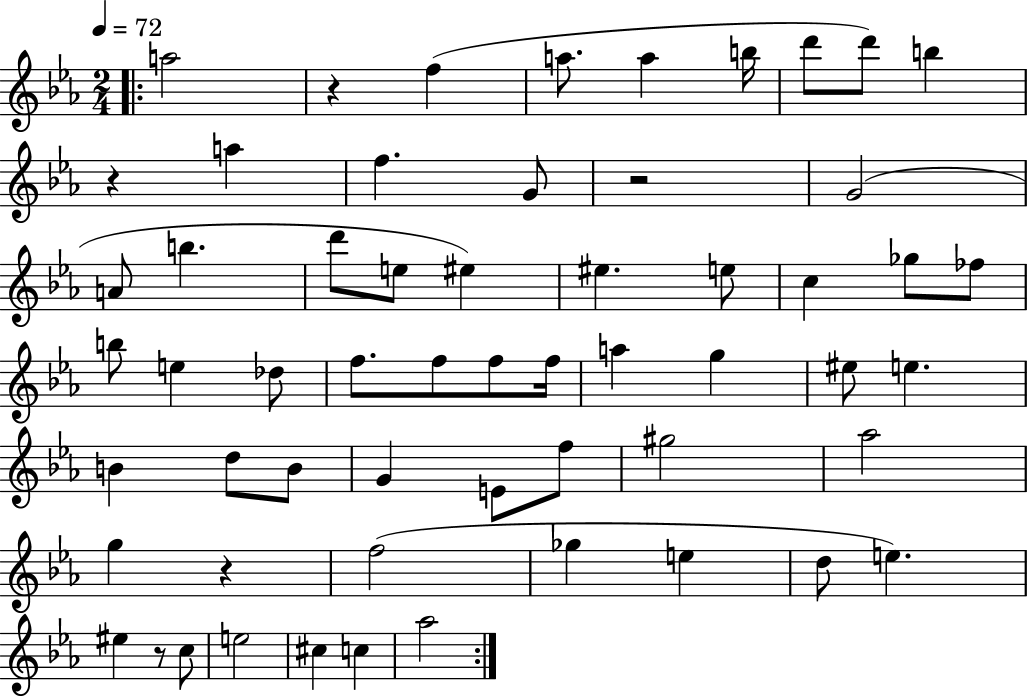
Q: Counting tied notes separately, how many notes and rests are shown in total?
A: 58